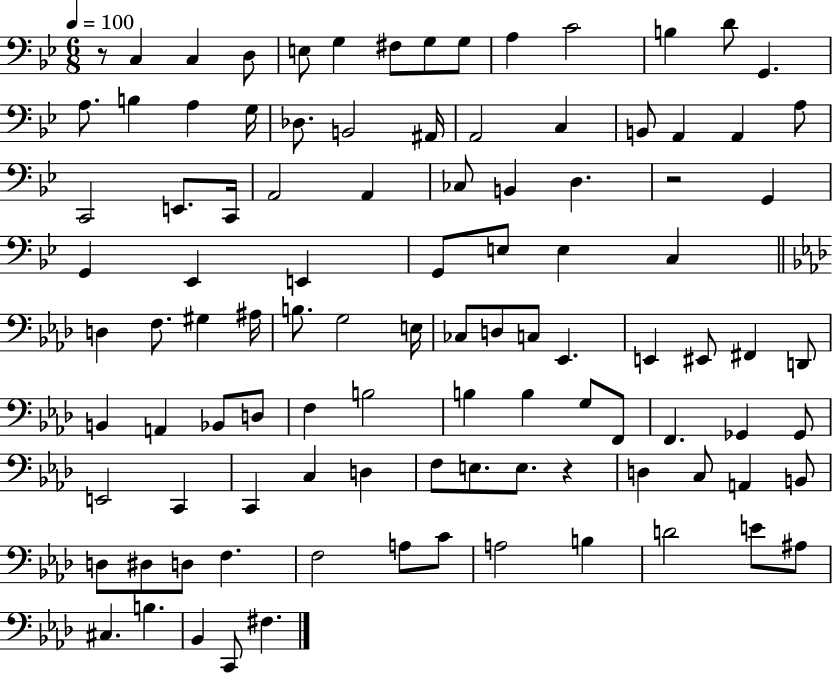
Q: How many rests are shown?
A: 3